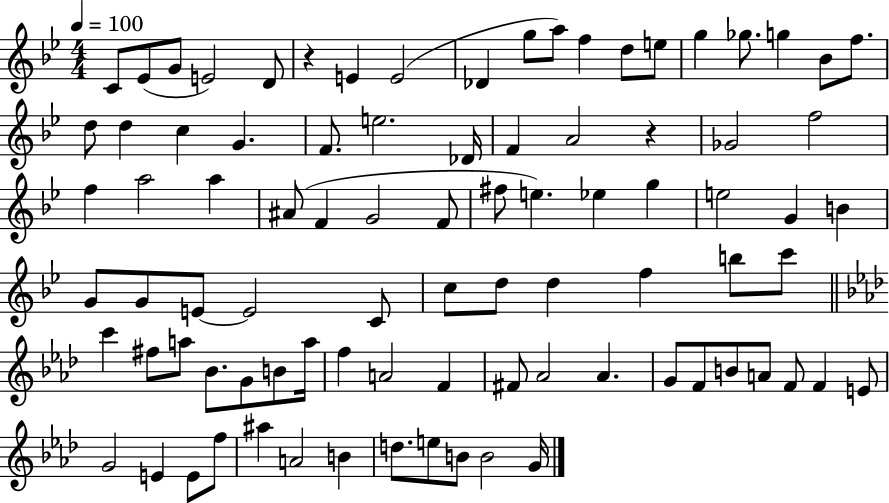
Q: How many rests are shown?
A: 2